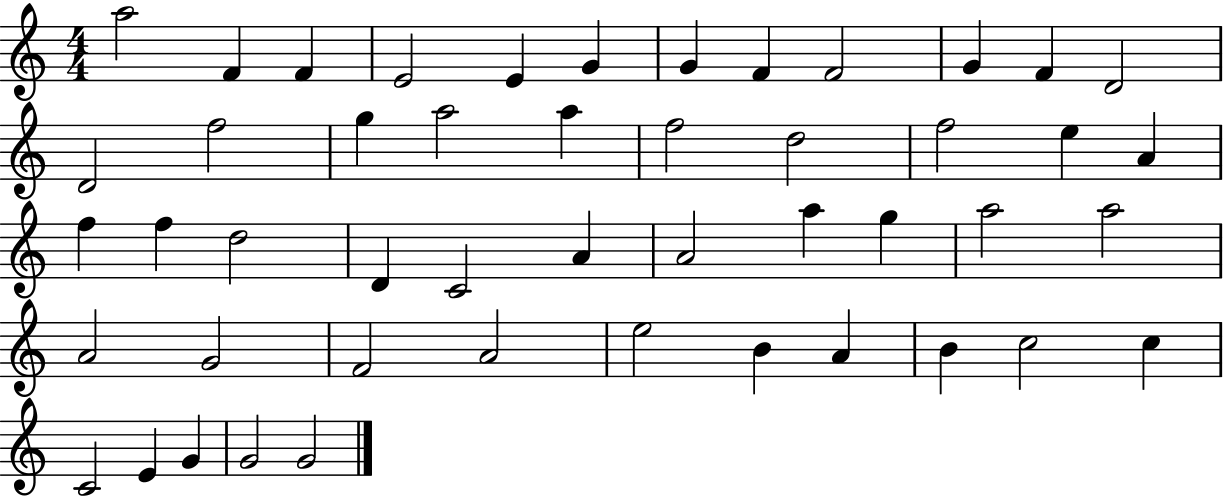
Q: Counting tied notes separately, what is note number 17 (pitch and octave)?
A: A5